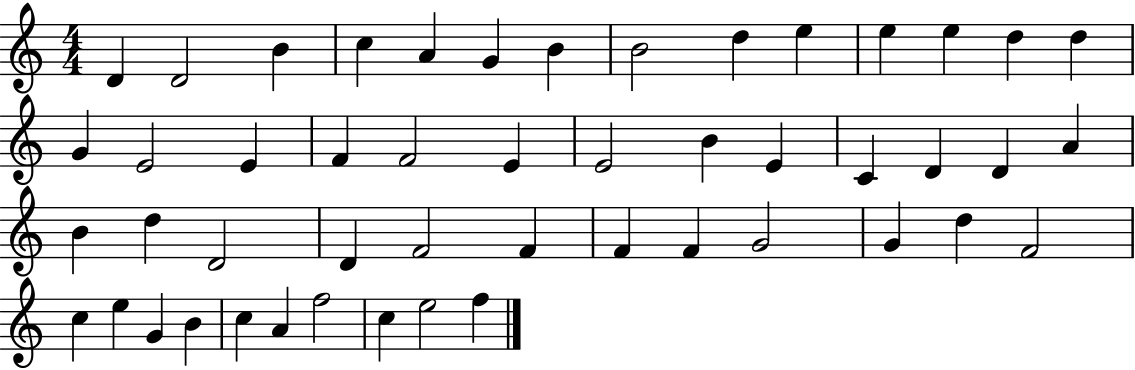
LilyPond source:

{
  \clef treble
  \numericTimeSignature
  \time 4/4
  \key c \major
  d'4 d'2 b'4 | c''4 a'4 g'4 b'4 | b'2 d''4 e''4 | e''4 e''4 d''4 d''4 | \break g'4 e'2 e'4 | f'4 f'2 e'4 | e'2 b'4 e'4 | c'4 d'4 d'4 a'4 | \break b'4 d''4 d'2 | d'4 f'2 f'4 | f'4 f'4 g'2 | g'4 d''4 f'2 | \break c''4 e''4 g'4 b'4 | c''4 a'4 f''2 | c''4 e''2 f''4 | \bar "|."
}